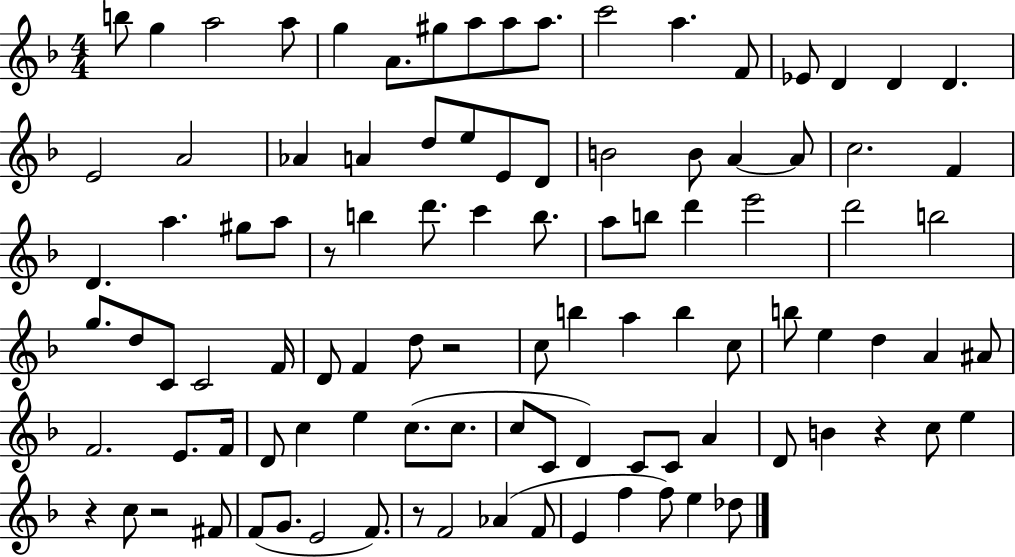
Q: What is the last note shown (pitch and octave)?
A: Db5